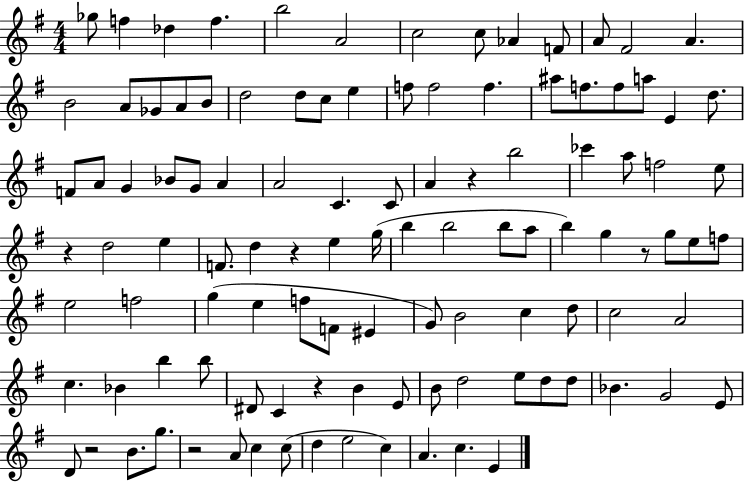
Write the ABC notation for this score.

X:1
T:
M:4/4
L:1/8
K:G
_g =f2 _d2 =f3 | b4 A4 | c4 c _A2 =F | A F4 A3 |
B4 A _G A B | d4 d c e2 | =f =f4 =f3 | ^a =f3/2 =f =a E2 d3/2 |
=F A G2 _B G A2 | A4 C3 C | A2 z2 b4 | _c'2 a =f4 e |
z2 d4 e2 | =F3/2 d2 z2 e2 (g/2 | b2 b4 b a | b2) g2 z g e =f |
e4 =f4 | (g2 e2 =f =F ^E2 | G) B4 c2 d | c4 A4 |
c3 _B2 =b2 =b | ^D C2 z2 B2 E | B d4 e d d | _B3 G4 E |
D z4 B3/2 g3/2 | z4 A c2 (c | d2 e4 c2) | A3 c3 E2 |]